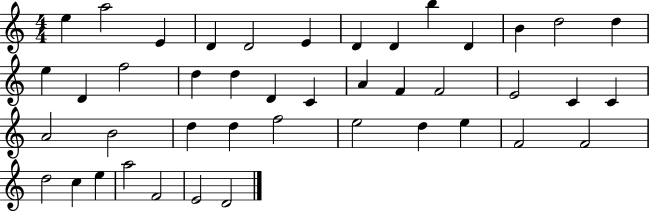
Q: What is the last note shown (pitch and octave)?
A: D4